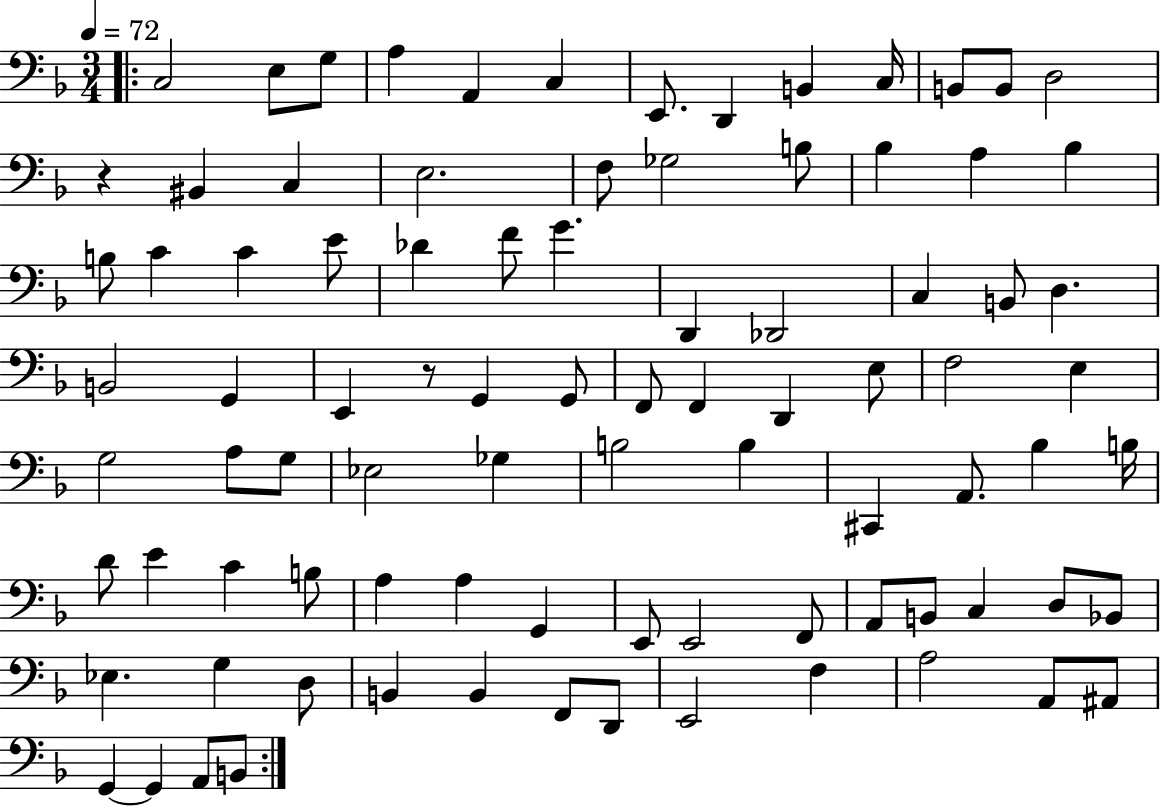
C3/h E3/e G3/e A3/q A2/q C3/q E2/e. D2/q B2/q C3/s B2/e B2/e D3/h R/q B#2/q C3/q E3/h. F3/e Gb3/h B3/e Bb3/q A3/q Bb3/q B3/e C4/q C4/q E4/e Db4/q F4/e G4/q. D2/q Db2/h C3/q B2/e D3/q. B2/h G2/q E2/q R/e G2/q G2/e F2/e F2/q D2/q E3/e F3/h E3/q G3/h A3/e G3/e Eb3/h Gb3/q B3/h B3/q C#2/q A2/e. Bb3/q B3/s D4/e E4/q C4/q B3/e A3/q A3/q G2/q E2/e E2/h F2/e A2/e B2/e C3/q D3/e Bb2/e Eb3/q. G3/q D3/e B2/q B2/q F2/e D2/e E2/h F3/q A3/h A2/e A#2/e G2/q G2/q A2/e B2/e